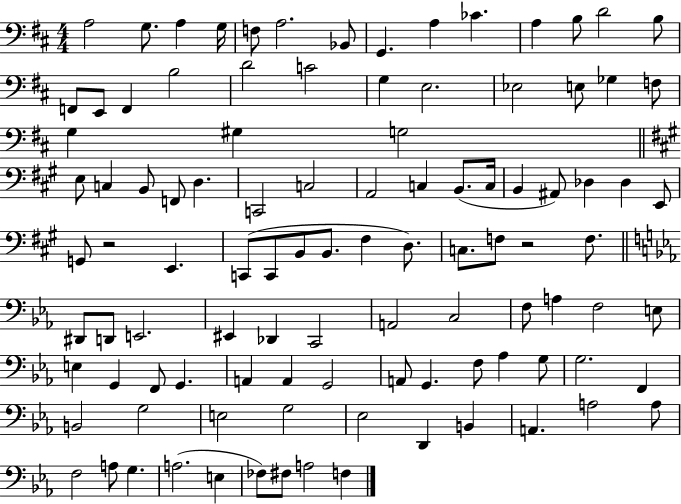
A3/h G3/e. A3/q G3/s F3/e A3/h. Bb2/e G2/q. A3/q Cb4/q. A3/q B3/e D4/h B3/e F2/e E2/e F2/q B3/h D4/h C4/h G3/q E3/h. Eb3/h E3/e Gb3/q F3/e G3/q G#3/q G3/h E3/e C3/q B2/e F2/e D3/q. C2/h C3/h A2/h C3/q B2/e. C3/s B2/q A#2/e Db3/q Db3/q E2/e G2/e R/h E2/q. C2/e C2/e B2/e B2/e. F#3/q D3/e. C3/e. F3/e R/h F3/e. D#2/e D2/e E2/h. E#2/q Db2/q C2/h A2/h C3/h F3/e A3/q F3/h E3/e E3/q G2/q F2/e G2/q. A2/q A2/q G2/h A2/e G2/q. F3/e Ab3/q G3/e G3/h. F2/q B2/h G3/h E3/h G3/h Eb3/h D2/q B2/q A2/q. A3/h A3/e F3/h A3/e G3/q. A3/h. E3/q Fb3/e F#3/e A3/h F3/q